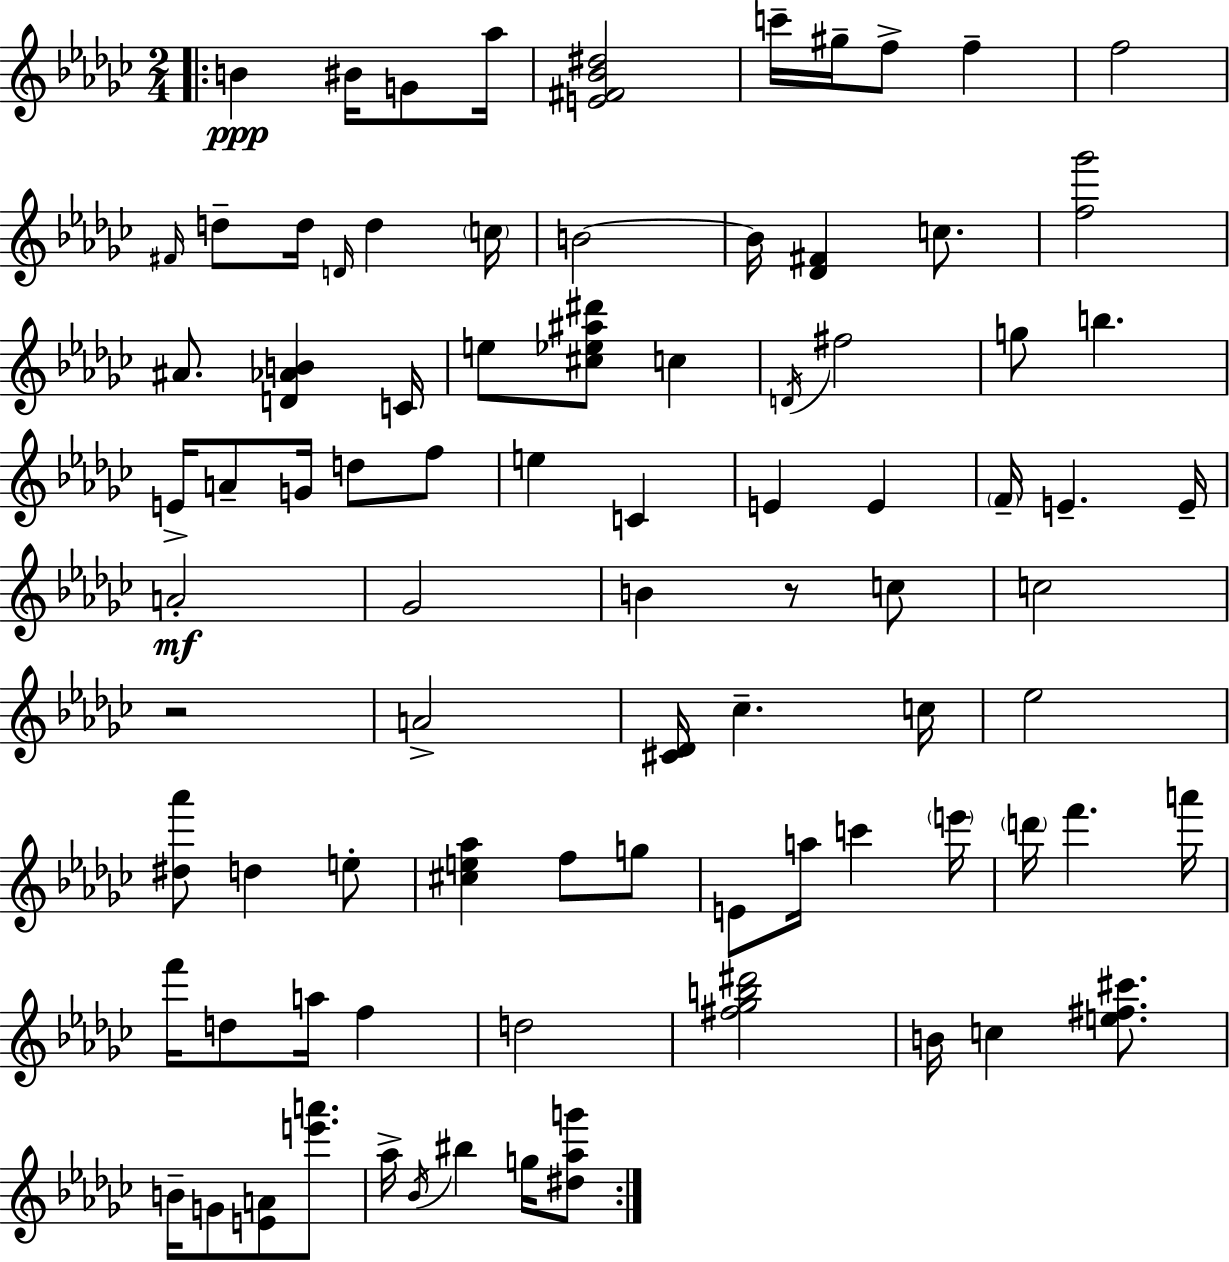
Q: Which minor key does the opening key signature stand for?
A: Eb minor